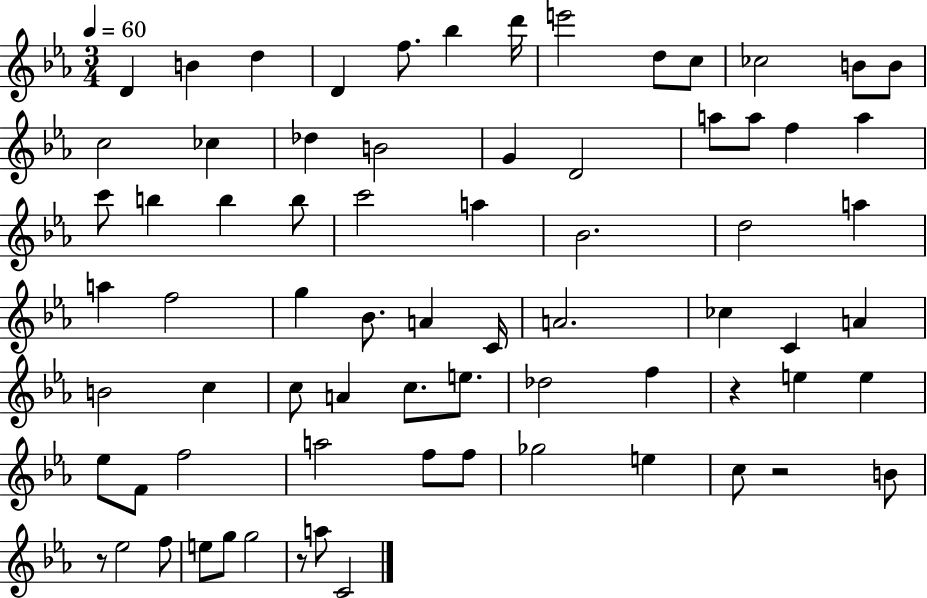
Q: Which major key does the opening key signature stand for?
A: Eb major